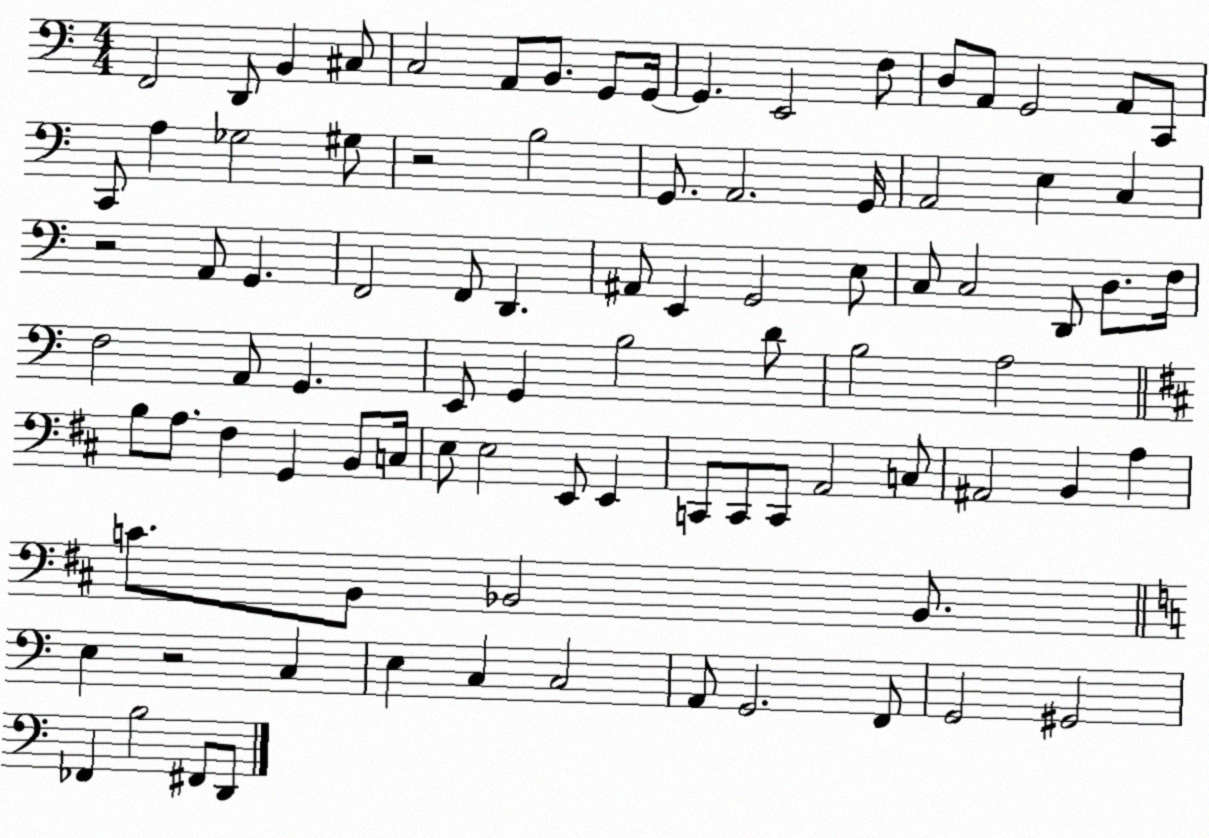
X:1
T:
M:4/4
L:1/8
K:C clef=bass
F,,4 D,, B,,2 ^C, | C,4 A,, B,,3/2 G,, G,,/2- | G,,3 E,,4 F, | D, A,, G,,4 A,, C,, |
C,, A,2 _G,4 ^G, | z4 B,4 | G,,3/2 A,,6 G,,/2 | A,,4 E,2 C,2 |
z4 A,, G,,3 | F,,4 F,, D,,3 | ^A,, E,,2 G,,4 E, | C, C,4 D,, D,3/2 F,/2 |
F,4 A,, G,,3 | E,, G,,2 B,4 D | B,4 A,4 ||
K:D clef=bass
B, A,3/2 F,2 G,,2 B,, =C,/2 | E, E,4 E,, E,,2 | =C,, =C,, =C,, A,,4 =C, | ^A,,4 B,,2 =A,2 |
=C3/2 B,, _B,,4 _B,,3/2 ||
K:C clef=bass
E,2 z4 C,2 | E,2 C,2 C,4 | A,, G,,6 F,, | G,,4 ^G,,4 |
_F,,2 B,4 ^F,, D,, |]